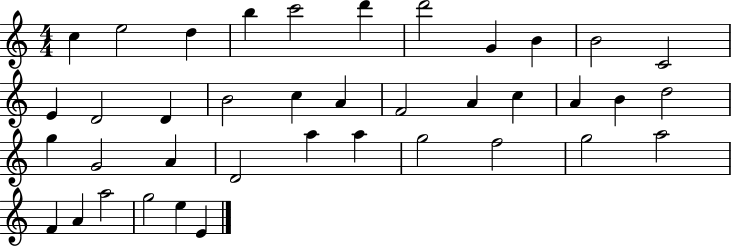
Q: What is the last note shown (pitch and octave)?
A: E4